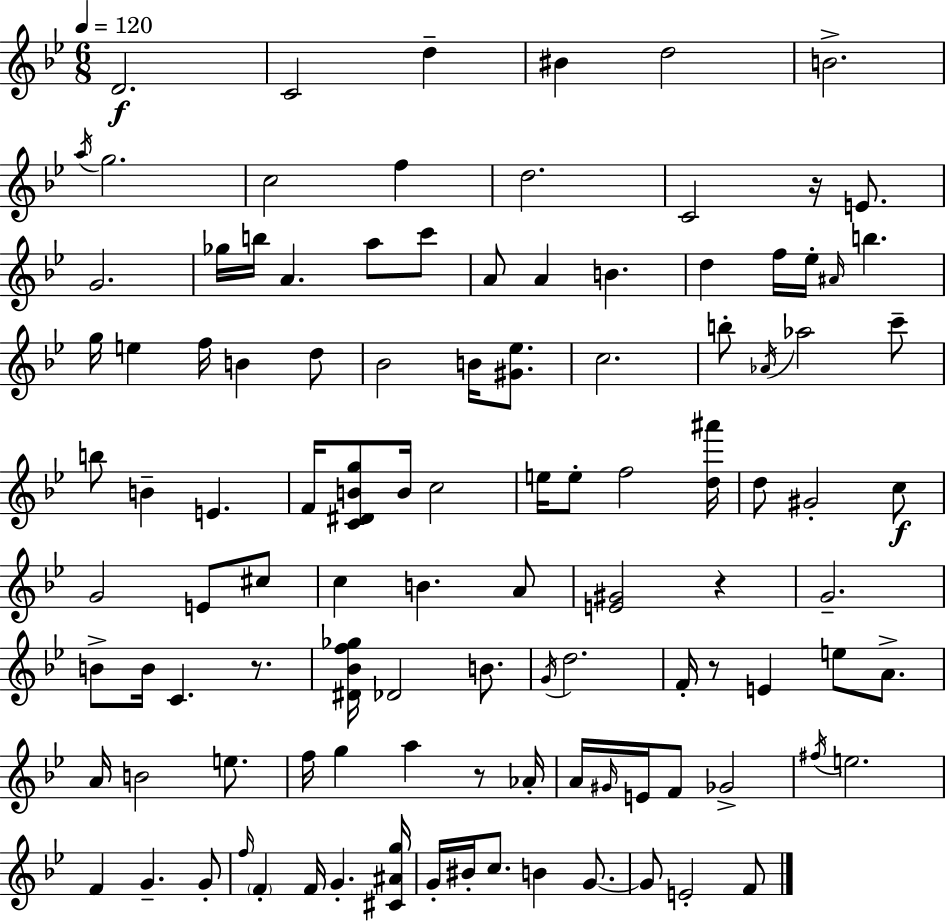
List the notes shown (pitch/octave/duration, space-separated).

D4/h. C4/h D5/q B#4/q D5/h B4/h. {A5/s} G5/h. C5/h F5/q D5/h. C4/h R/s E4/e. G4/h. Gb5/s B5/s A4/q. A5/e C6/e A4/e A4/q B4/q. D5/q F5/s Eb5/s {A#4/s} B5/q. G5/s E5/q F5/s B4/q D5/e Bb4/h B4/s [G#4,Eb5]/e. C5/h. B5/e {Ab4/s} Ab5/h C6/e B5/e B4/q E4/q. F4/s [C4,D#4,B4,G5]/e B4/s C5/h E5/s E5/e F5/h [D5,A#6]/s D5/e G#4/h C5/e G4/h E4/e C#5/e C5/q B4/q. A4/e [E4,G#4]/h R/q G4/h. B4/e B4/s C4/q. R/e. [D#4,Bb4,F5,Gb5]/s Db4/h B4/e. {G4/s} D5/h. F4/s R/e E4/q E5/e A4/e. A4/s B4/h E5/e. F5/s G5/q A5/q R/e Ab4/s A4/s {G#4/s} E4/s F4/e Gb4/h {F#5/s} E5/h. F4/q G4/q. G4/e {F5/s} F4/q F4/s G4/q. [C#4,A#4,G5]/s G4/s B#4/s C5/e. B4/q G4/e. G4/e E4/h F4/e